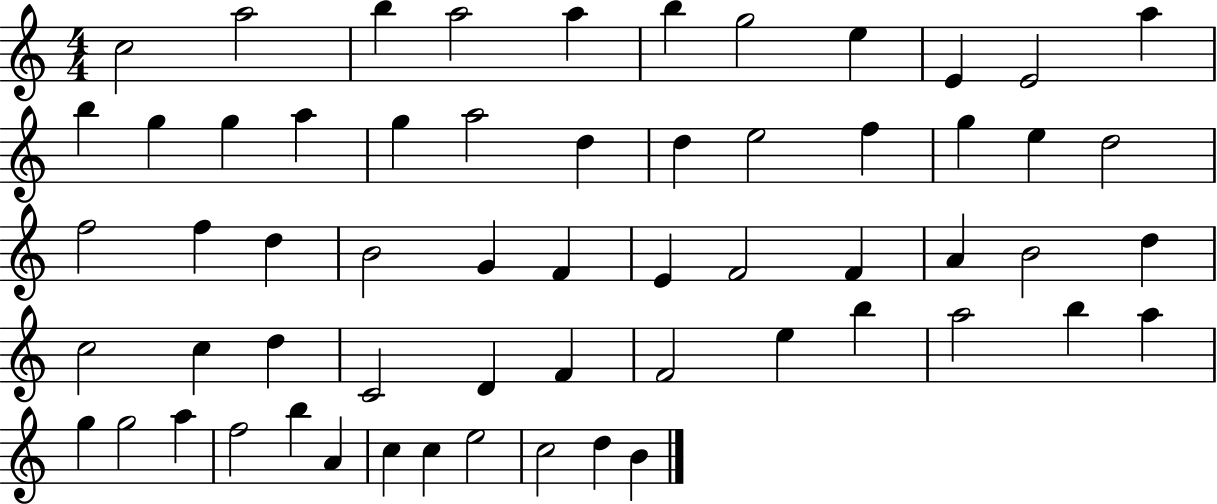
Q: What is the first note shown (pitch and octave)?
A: C5